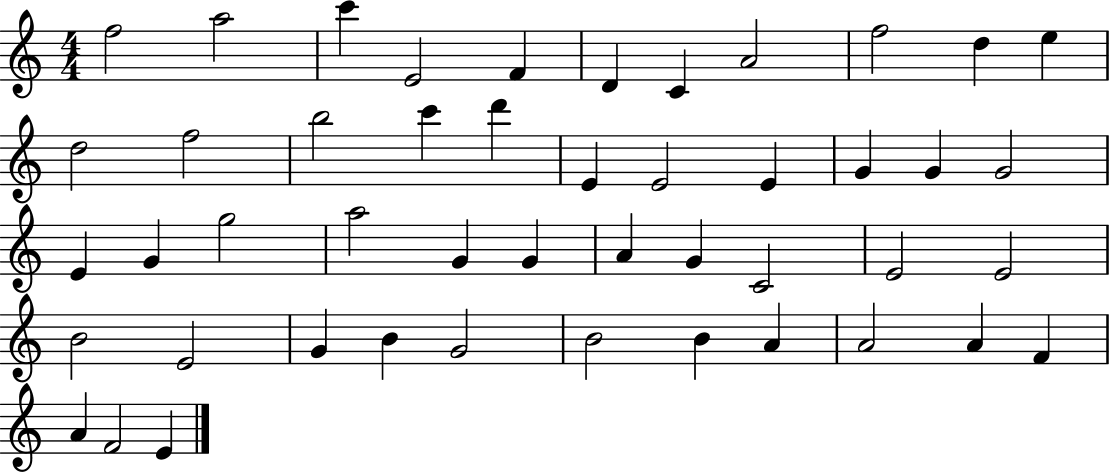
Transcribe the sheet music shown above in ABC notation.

X:1
T:
M:4/4
L:1/8
K:C
f4 a4 | c'2 E4 F2 | D2 C2 A4 | f4 d2 e2 |
d4 f4 | b4 c'2 d'2 | E2 E4 E2 | G2 G2 G4 |
E2 G2 g4 | a4 G2 G2 | A2 G2 C4 | E4 E4 |
B4 E4 | G2 B2 G4 | B4 B2 A2 | A4 A2 F2 |
A2 F4 E2 |]